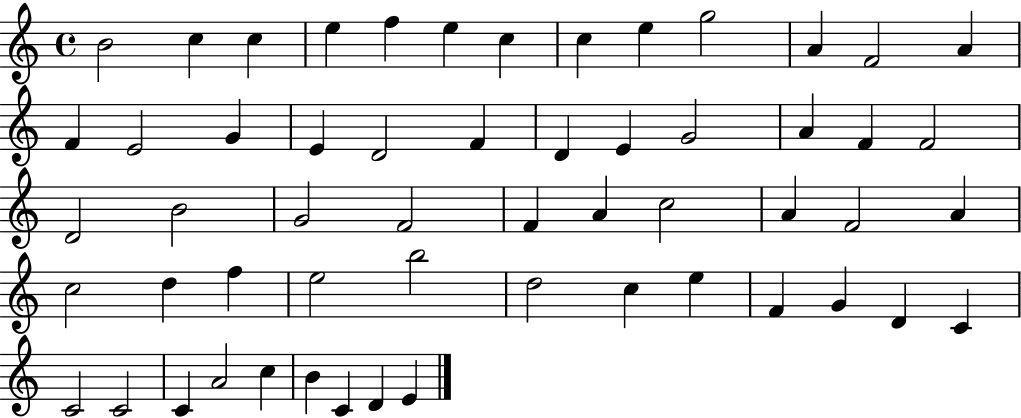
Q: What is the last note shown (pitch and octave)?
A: E4